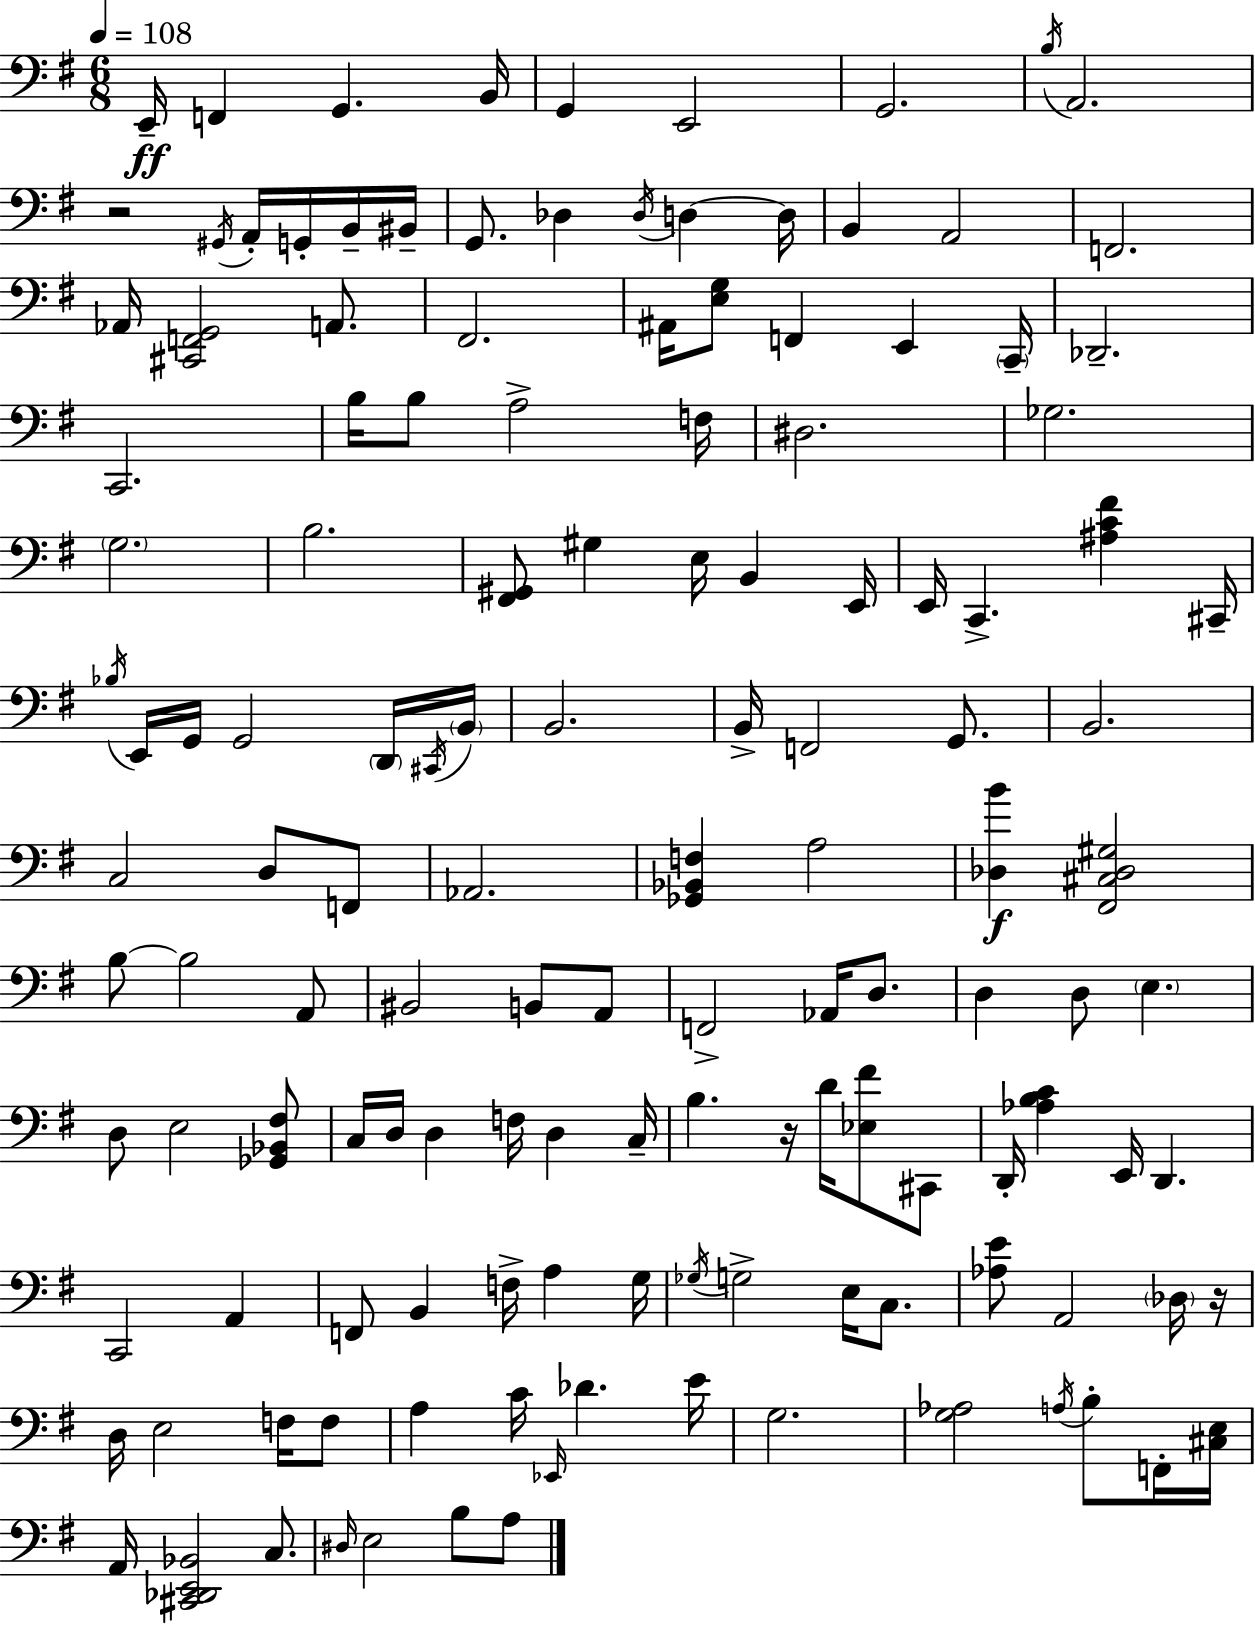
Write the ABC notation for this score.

X:1
T:
M:6/8
L:1/8
Q:1/4=108
K:G clef=bass
!ff!!tenuto!E,,/2 =F,,2 G,,3 B,,/2 | G,,2 E,,4 | G,,6 | {/B,/2} A,,6 |
z4 {/^G,,/2} .A,,/2 .=G,,/2 !tenuto!B,,/2 !tenuto!^B,,/2 | G,,3/2 _D,2 {/_D,/2} =D,2- =D,/2 | B,,2 A,,4 | =F,,6 |
_A,,/2 [^C,,=F,,G,,]4 =A,,3/2 | F,,6 | ^A,,/2 [E,G,] =F,,2 E,,2 !tenuto!C,,/2 | !tenuto!_D,,6 |
C,,6 | B,/2 B, !accent!A,4 =F,/2 | ^D,6 | _G,6 |
G,6 | B,6 | [F,,^G,,] ^G,2 E,/2 B,,2 E,,/2 | E,,/2 !accent!C,,3 [^A,CF]2 !tenuto!^C,,/2 |
{/_B,/2} E,,/2 G,,/2 G,,4 D,,/2 {/^C,,/2} =B,,/2 | B,,6 | !accent!B,,/2 =F,,4 G,,3/2 | B,,6 |
C,4 D, =F,, | _A,,6 | [_G,,_B,,=F,]2 A,4 | !f![_D,B]2 [F,,^C,_D,^G,]4 |
B,- B,4 A,, | ^B,,4 =B,, A,, | !accent!=F,,4 _A,,/2 D,3/2 | D,2 D, E,3 |
D, E,4 [_G,,_B,,F,] | C,/2 D,/2 D,2 =F,/2 D,2 !tenuto!C,/2 | B,3 z/2 D/2 [_E,F] ^C,, | .D,,/2 [_A,B,C]2 E,,/2 D,,3 |
C,,4 A,,2 | =F,, B,,2 !accent!=F,/2 A,2 G,/2 | {/_G,/2} !accent!=G,4 E,/2 C,3/2 | [_A,E] =A,,4 _D,/2 z/2 |
D,/2 E,4 =F,/2 =F, | A,2 C/2 {_E,,/2} _D3 =E/2 | G,6 | [G,_A,]4 {/=A,/2} .B, .=F,,/2 [^C,E,]/2 |
A,,/2 [^C,,_D,,E,,_B,,]4 =C,3/2 | {^D,/2} E,4 B, A, |]